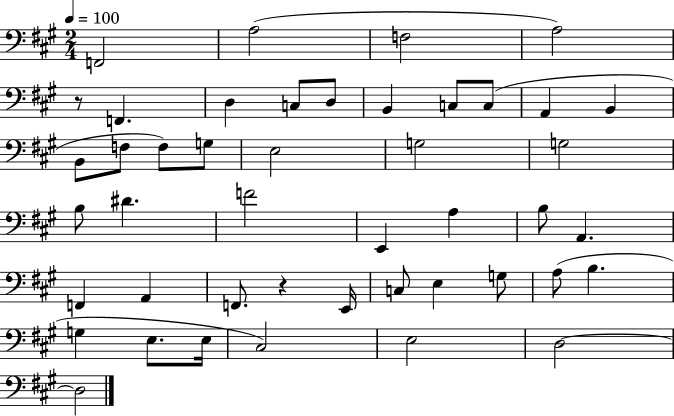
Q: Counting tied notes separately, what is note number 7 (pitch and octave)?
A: C3